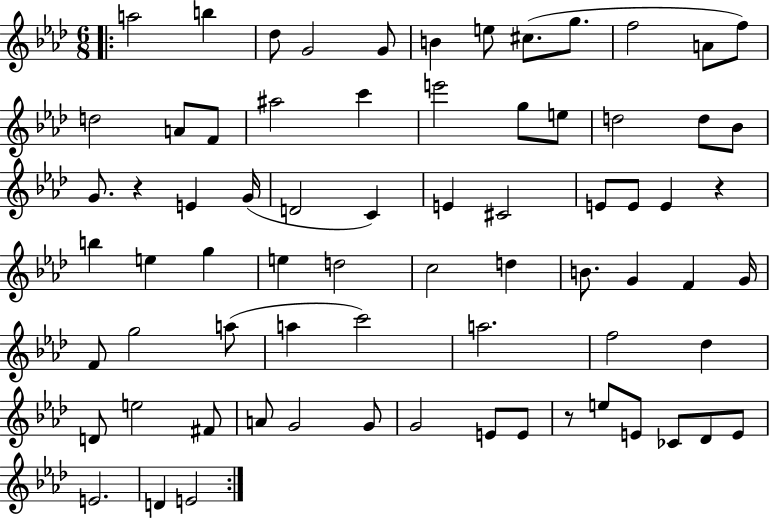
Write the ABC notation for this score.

X:1
T:
M:6/8
L:1/8
K:Ab
|: =a4 =b2 | d G4 G | =B2 =e (^c3/2 g3/2 | f4 =A f) |
=d4 =A F | ^a4 c'2 | =e'4 g =e | =d4 =d B |
G3/2 z2 =E2 (G/2 | =D4 C2) | =E2 ^C4 | =E =E =E2 z2 |
=b2 =e2 g2 | =e2 =d4 | c4 =d2 | =B3/2 G2 F2 G/2 |
F g4 (=a | =a2 c'4) | =a6 | f4 d2 |
=D =e4 ^F | =A G4 G | G4 =E =E | z =e =E _C D =E |
=E6 | =D2 =E4 :|